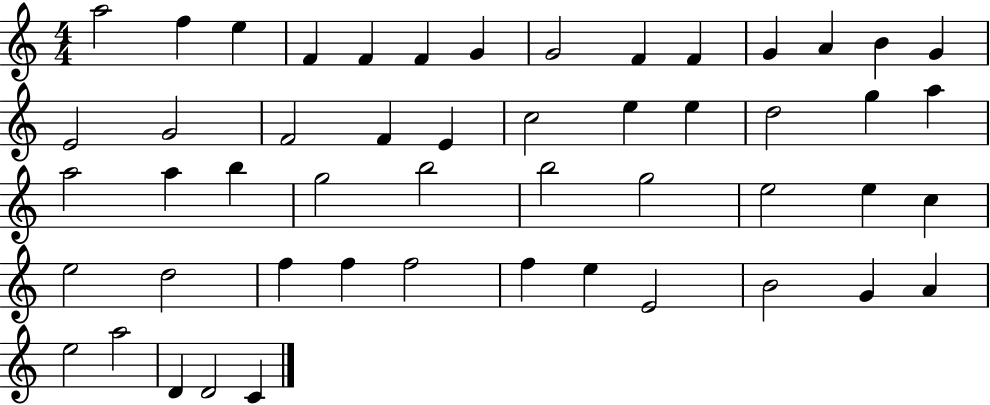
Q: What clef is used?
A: treble